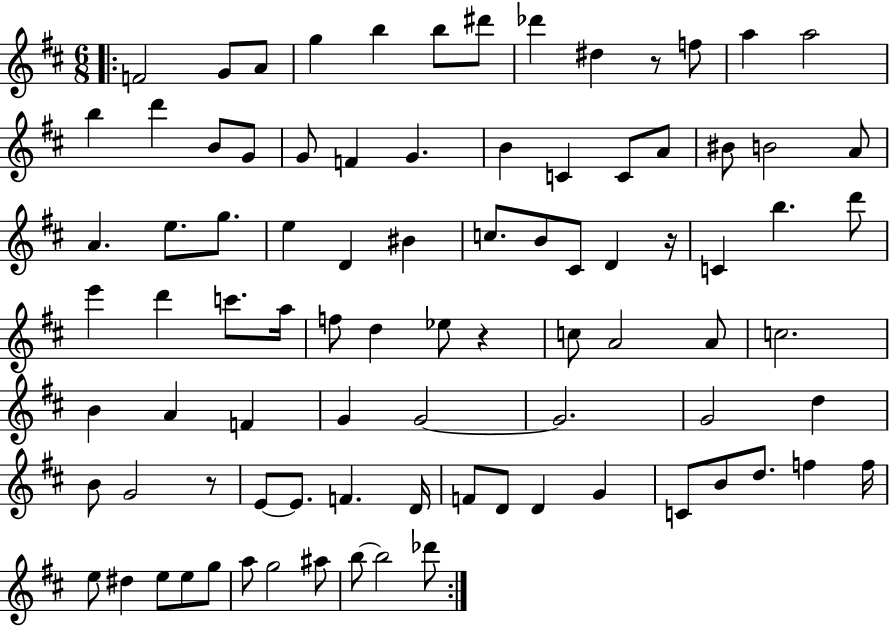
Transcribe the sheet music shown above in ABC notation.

X:1
T:
M:6/8
L:1/8
K:D
|: =F4 G A | g2 b2 b ^d' | _d'2 ^d2 z =f | a2 a4 |
b2 d'2 B G | G =F2 G3 | B2 =C2 =C A | ^B =B4 A |
A3 e3/2 g3/2 | e2 D2 ^B2 | =c3/2 B ^C D2 z/2 | =C2 b3 d' |
e'2 d'2 =c'3/2 a/2 | =f d2 _e z2 | =c A4 A | =c6 |
B2 A2 =F2 | G2 G4- | G6 | G4 d2 |
B G4 z | E- E3/2 =F3 D/2 | =F D D2 G2 | =C B d3/2 =f2 =f/2 |
e ^d2 e e g | a g4 ^a | b- b4 _d' :|